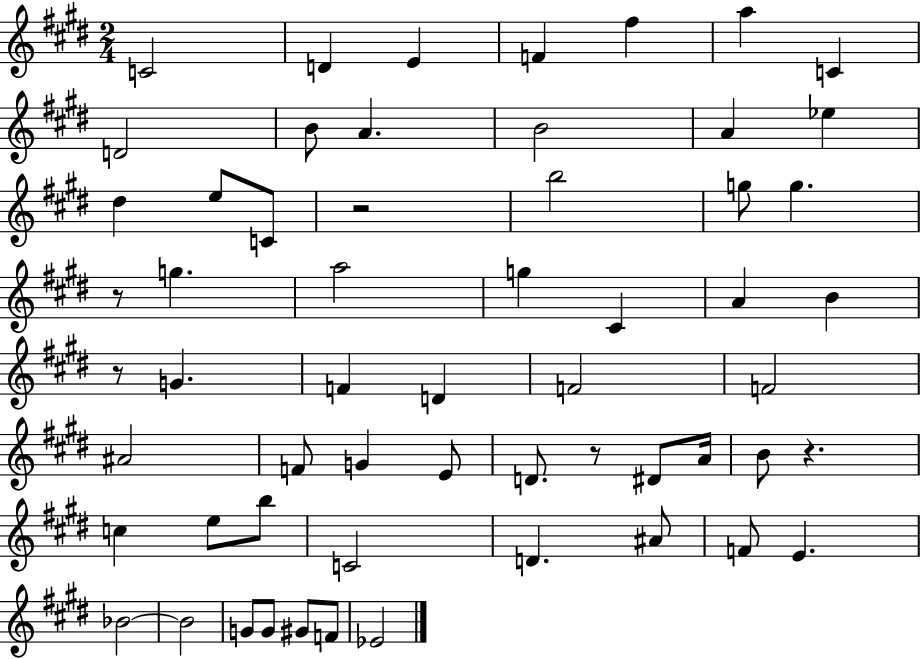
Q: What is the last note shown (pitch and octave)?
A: Eb4